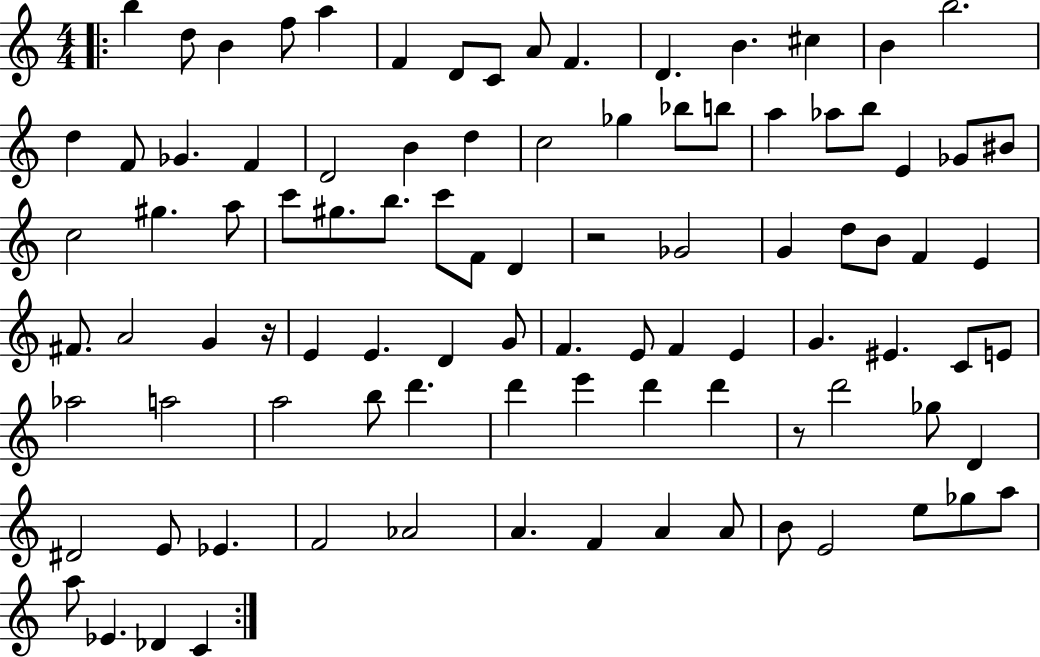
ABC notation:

X:1
T:
M:4/4
L:1/8
K:C
|: b2 d B2 f a2 | F2 D C A F3 | D3 B3 ^c2 | B2 b6 |
d2 F _G3 F2 | D4 B2 d2 | c4 _g2 _b =b | a2 _a b E2 _G ^B |
c4 ^g3 a | c' ^g3/2 b3/2 c' F D2 | z4 _G4 | G2 d B F2 E2 |
^F3/2 A4 G2 z/2 | E2 E3 D2 G | F3 E F2 E2 | G3 ^E3 C =E |
_a4 =a4 | a4 b d'3 | d'2 e'2 d'2 d'2 | z d'4 _g D2 |
^D4 E _E3 | F4 _A4 | A3 F2 A2 A | B E4 e _g a |
a _E3 _D2 C2 :|